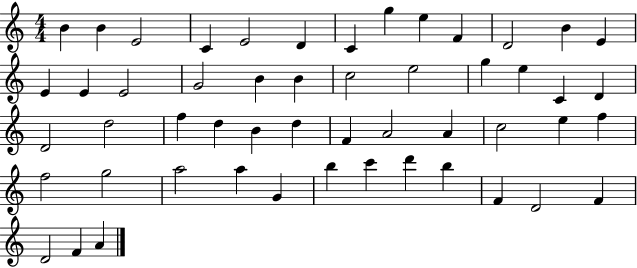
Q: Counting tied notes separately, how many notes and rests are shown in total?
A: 52